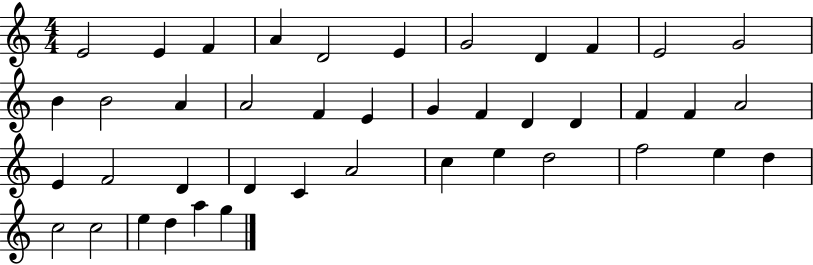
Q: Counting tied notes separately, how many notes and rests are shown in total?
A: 42